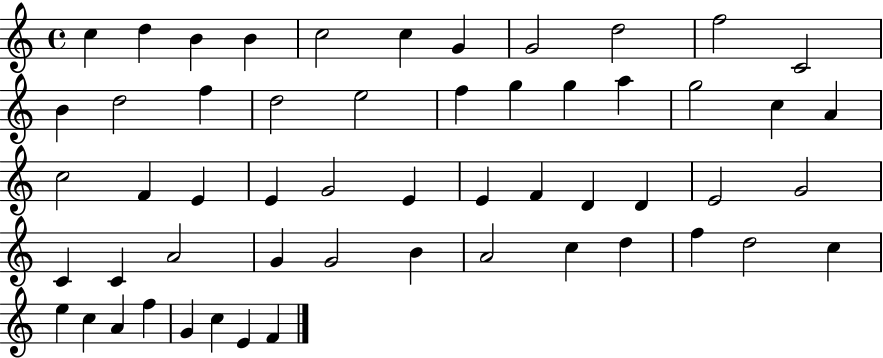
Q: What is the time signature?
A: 4/4